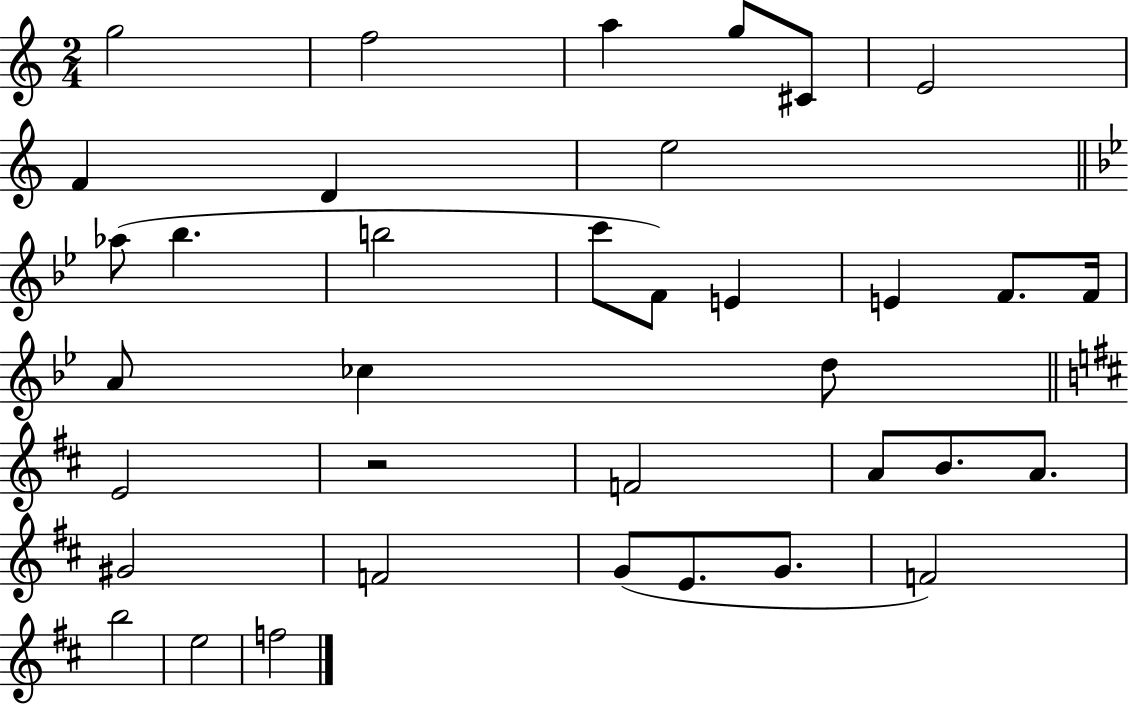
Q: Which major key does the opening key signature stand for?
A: C major